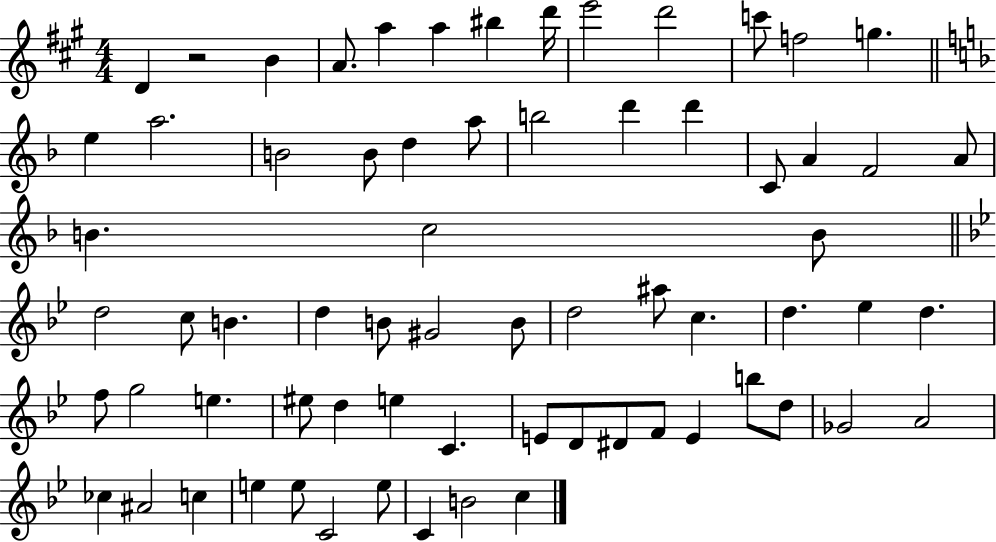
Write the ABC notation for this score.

X:1
T:
M:4/4
L:1/8
K:A
D2 z4 B2 | A3/2 a2 a2 ^b2 d'/2 | e'4 d'4 | =c' =f4 =g3 ||
K:F
e2 a6 | =B4 =B d2 a | =b4 d'2 d'2 | C A2 F4 A |
=B3 c4 =B ||
K:Gm
d4 c =B3 | d2 =B ^G4 =B | d4 ^a c3 | d3 e2 d3 |
f g4 =e3 | ^e d2 =e2 C3 | =E D ^D F =E2 =b =d | _G4 A4 |
_c2 ^A4 =c2 | =e2 =e C4 =e | C2 =B4 c2 |]